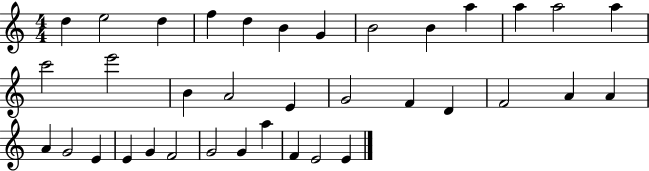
X:1
T:
M:4/4
L:1/8
K:C
d2 e4 d2 | f2 d2 B2 G2 | B4 B2 a2 | a2 a4 a2 |
c'4 e'4 | B2 A4 E2 | G4 F2 D2 | F4 A2 A2 |
A2 G4 E2 | E2 G2 F4 | G4 G2 a2 | F2 E4 E2 |]